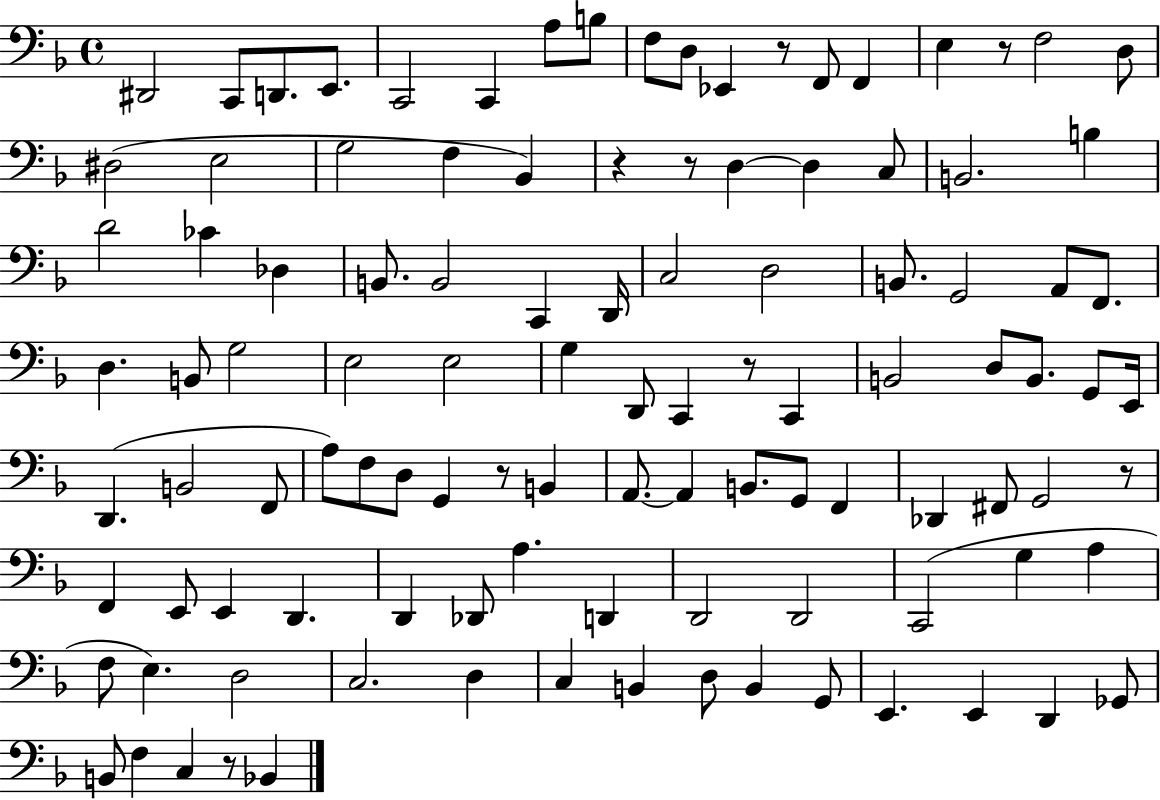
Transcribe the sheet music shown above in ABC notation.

X:1
T:
M:C
L:1/8
K:F clef=bass
^D,,4 C,, =D,,3/2 E,,3/2 | C,,4 C,,2 A, =B, | F, D, _E,,2 z F,, F,,2 | E,2 z F,4 D, |
(^D,4 E,4 | G,4 F,2 B,,2) | z2 z D,2- D,2 C, | =B,,6 =B,2 |
D4 _C2 _D,2 | =B,,3/2 =B,,4 C,,2 D,,/2 | C,4 D,4 | =B,,3/2 G,,4 A,, F,,3/2 |
D,3 =B,, G,4 | E,4 E,4 | G,2 D,, C,,2 z C,,2 | =B,,4 D, =B,,3/2 G,, E,,/2 |
(D,,3 =B,,4 F,, | A,) F, D, G,,2 z =B,,2 | A,,3/2- A,,2 =B,,3/2 G,, F,,2 | _D,,2 ^F,, G,,4 z |
F,,2 E,, E,,2 D,,3 | D,,2 _D,, A,3 =D,,2 | D,,4 D,,4 | (C,,4 G,2 A,2 |
F, E,3) D,4 | C,6 D,2 | C,2 =B,,2 D, =B,,2 G,, | E,,3 E,,2 D,,2 _G,, |
=B,, F,2 C,2 z _B,,2 |]